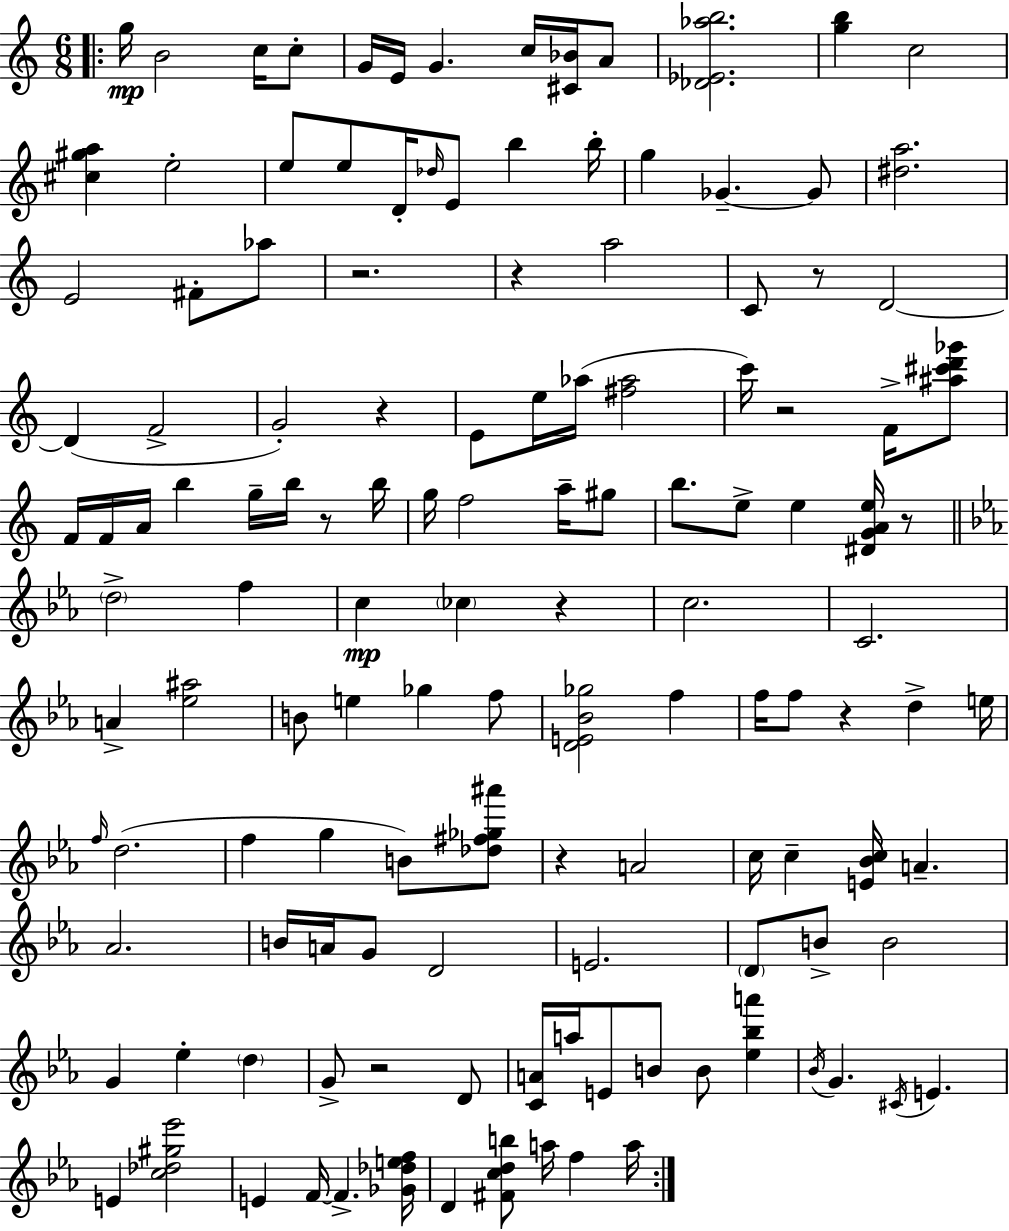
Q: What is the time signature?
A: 6/8